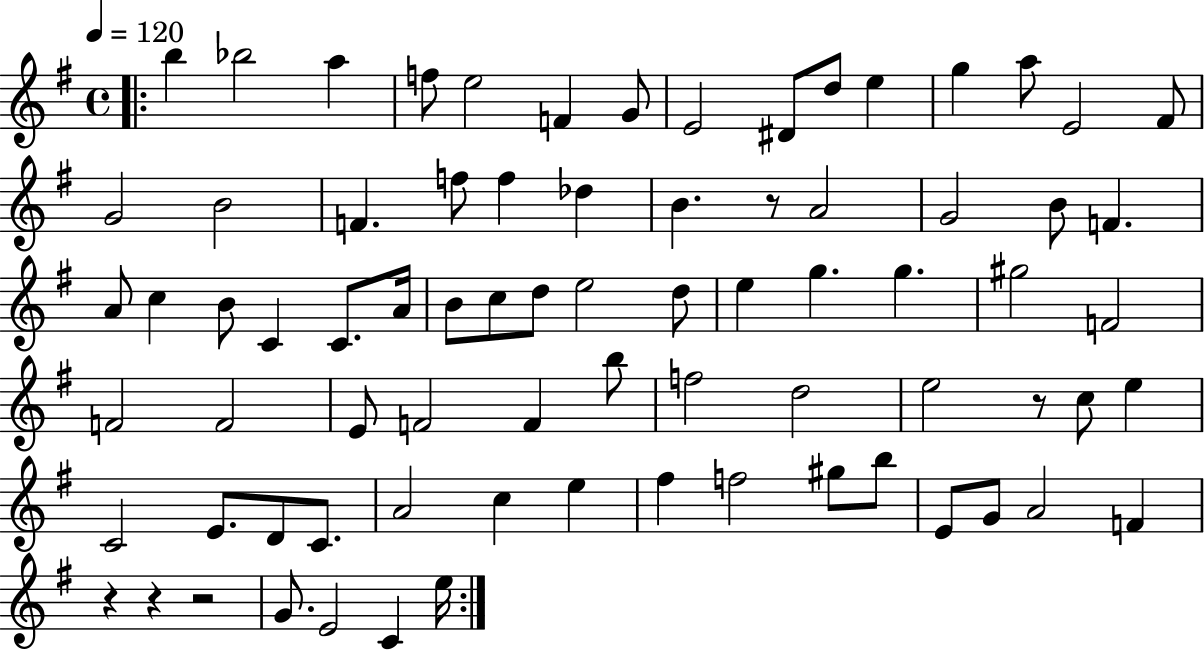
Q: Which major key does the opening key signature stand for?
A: G major